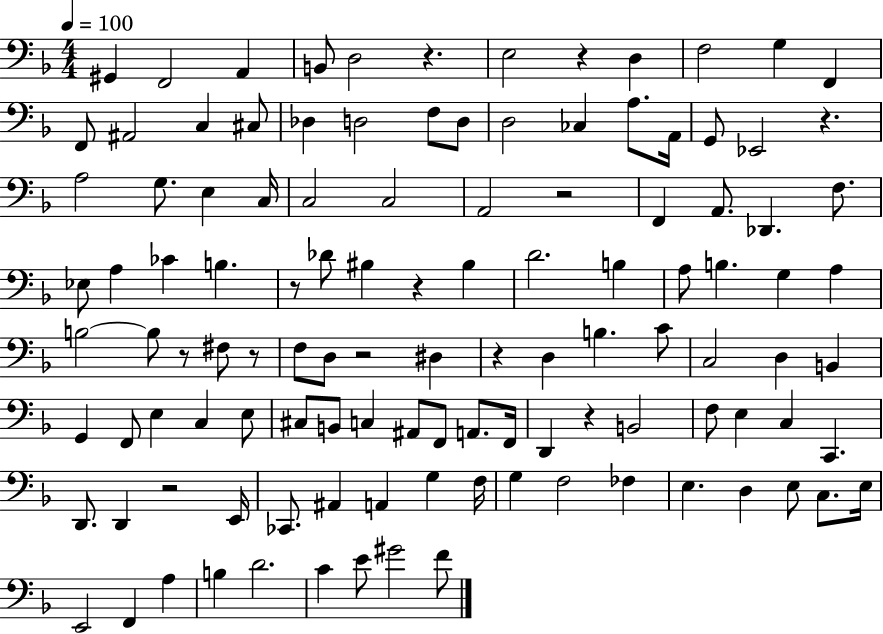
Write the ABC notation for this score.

X:1
T:
M:4/4
L:1/8
Q:1/4=100
K:F clef=bass
^G,,2 F,,4 A,,2 | =B,, D,4 z3 | E,4 z2 D,2 | F,4 G,2 F,,2 |
F,, ^A,,4 C,2 ^C, | _D,2 =D,4 F, =D, | D,4 _C,2 A,3/2 A,,/2 | G,, _E,,4 z3 |
A,4 G,3/2 E,2 C,/2 | C,4 C,4 | A,,4 z4 | F,,2 A,,3/2 _D,,3 F,3/2 |
_E, A,2 _C2 =B,3 | z _D ^B,2 z2 ^B,2 | D6 =B,2 | A, =B,3 G,2 A,2 |
=B,4- =B, z ^F, z | F, D, z4 ^D,2 | z2 D,2 =B,3 C | C,4 D,2 =B,,2 |
G,,2 F,, E,2 C,2 E, | ^C, =B,, =C,2 ^A,, F,, =A,,3/2 F,,/2 | D,,2 z2 =B,,4 | F, E,2 C,2 C,,3 |
D,,3/2 D,,2 z4 E,,/2 | _C,,3/2 ^A,,2 =A,,2 G,2 F,/2 | G,2 F,4 _F,2 | E,3 D,2 E, C,3/2 E,/2 |
E,,4 F,,2 A,2 | =B,2 D6 | C2 E ^G4 F |]